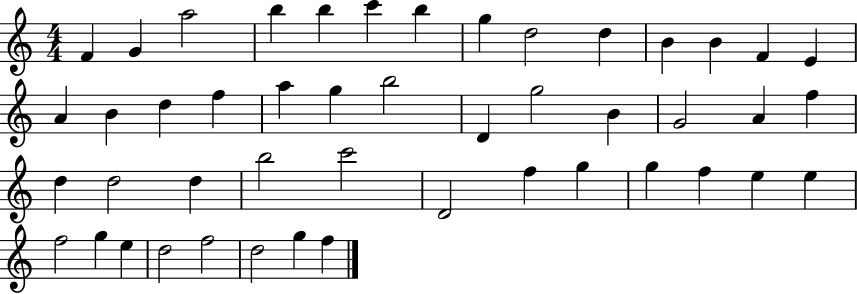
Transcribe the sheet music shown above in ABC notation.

X:1
T:
M:4/4
L:1/8
K:C
F2 G2 a4 | b2 b2 c'2 b2 | g2 d4 d2 | B2 B2 F2 E2 |
A2 B2 d2 f2 | a2 g2 b4 | D2 g4 B2 | G4 A2 f2 |
d2 d4 d2 | b4 c'4 | D4 f2 g2 | g2 f2 e2 e2 |
f4 g2 e2 | d4 f4 | d4 g2 f2 |]